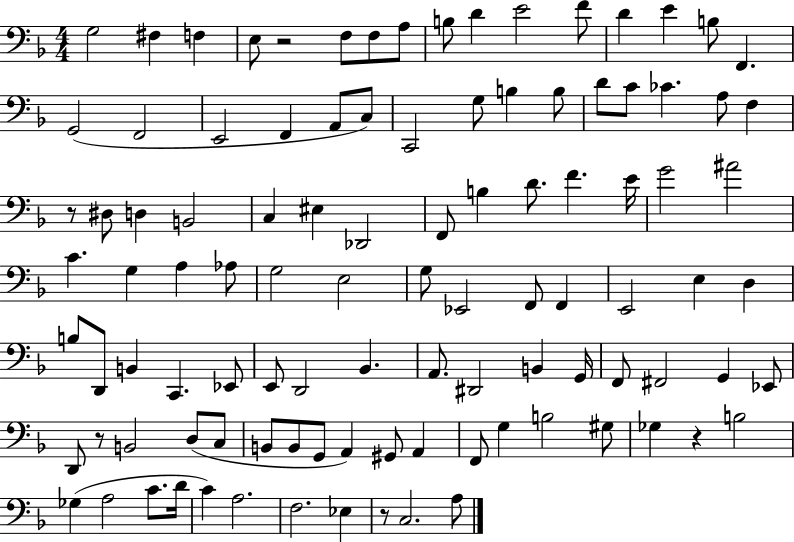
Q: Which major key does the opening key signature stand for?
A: F major